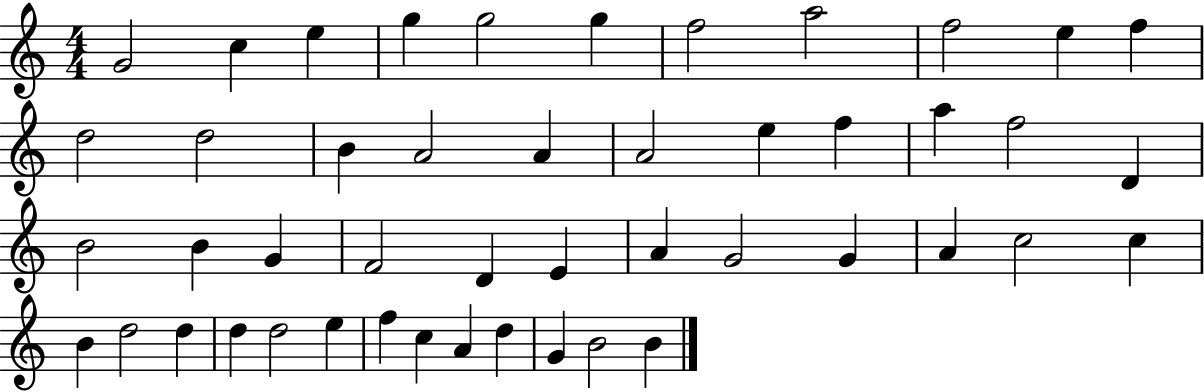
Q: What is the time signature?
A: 4/4